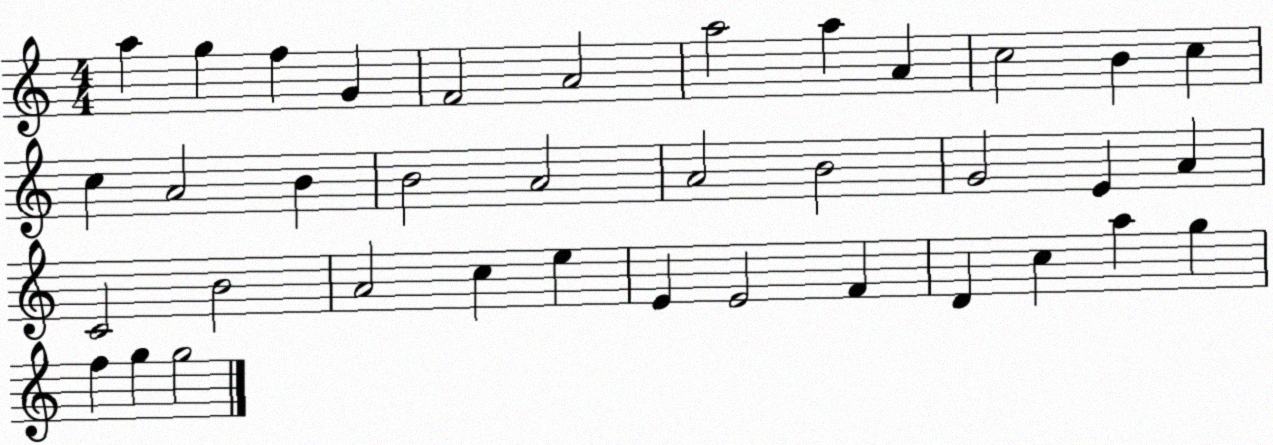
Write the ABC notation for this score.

X:1
T:
M:4/4
L:1/8
K:C
a2 g2 f2 G2 | F4 A4 | a4 a2 A2 | c4 B2 c2 |
c2 A4 B2 | B4 A4 | A4 B4 | G4 E2 A2 |
C4 B4 | A4 c2 e2 | E2 E4 F2 | D2 c2 a2 g2 |
f2 g2 g4 |]